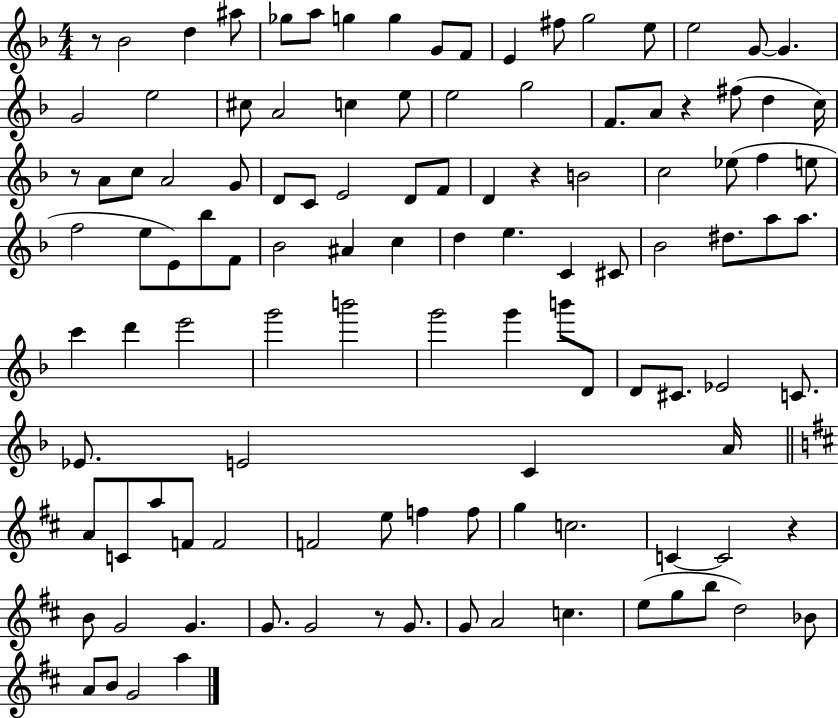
R/e Bb4/h D5/q A#5/e Gb5/e A5/e G5/q G5/q G4/e F4/e E4/q F#5/e G5/h E5/e E5/h G4/e G4/q. G4/h E5/h C#5/e A4/h C5/q E5/e E5/h G5/h F4/e. A4/e R/q F#5/e D5/q C5/s R/e A4/e C5/e A4/h G4/e D4/e C4/e E4/h D4/e F4/e D4/q R/q B4/h C5/h Eb5/e F5/q E5/e F5/h E5/e E4/e Bb5/e F4/e Bb4/h A#4/q C5/q D5/q E5/q. C4/q C#4/e Bb4/h D#5/e. A5/e A5/e. C6/q D6/q E6/h G6/h B6/h G6/h G6/q B6/e D4/e D4/e C#4/e. Eb4/h C4/e. Eb4/e. E4/h C4/q A4/s A4/e C4/e A5/e F4/e F4/h F4/h E5/e F5/q F5/e G5/q C5/h. C4/q C4/h R/q B4/e G4/h G4/q. G4/e. G4/h R/e G4/e. G4/e A4/h C5/q. E5/e G5/e B5/e D5/h Bb4/e A4/e B4/e G4/h A5/q